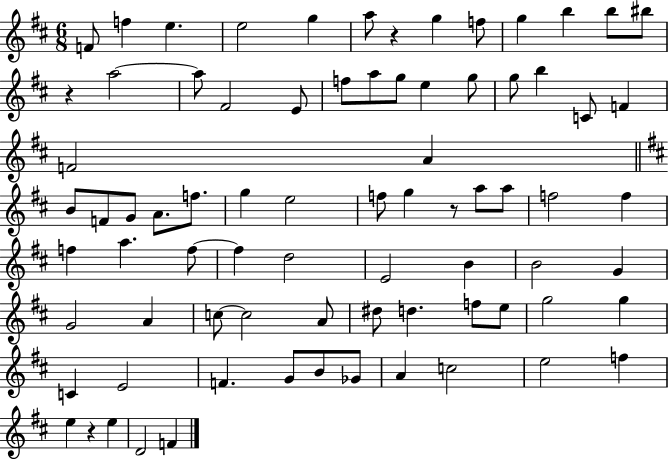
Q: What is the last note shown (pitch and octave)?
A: F4